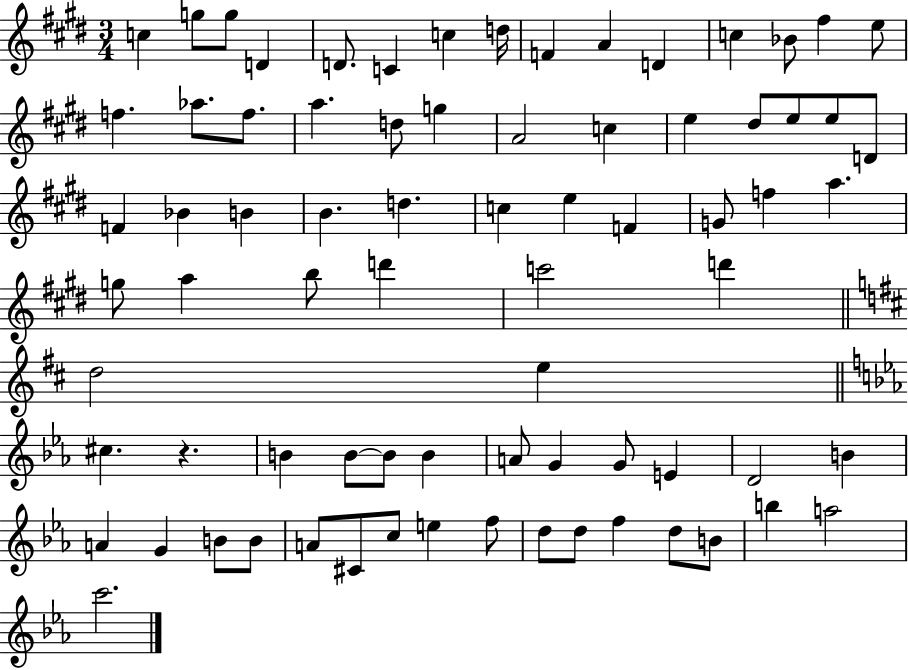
C5/q G5/e G5/e D4/q D4/e. C4/q C5/q D5/s F4/q A4/q D4/q C5/q Bb4/e F#5/q E5/e F5/q. Ab5/e. F5/e. A5/q. D5/e G5/q A4/h C5/q E5/q D#5/e E5/e E5/e D4/e F4/q Bb4/q B4/q B4/q. D5/q. C5/q E5/q F4/q G4/e F5/q A5/q. G5/e A5/q B5/e D6/q C6/h D6/q D5/h E5/q C#5/q. R/q. B4/q B4/e B4/e B4/q A4/e G4/q G4/e E4/q D4/h B4/q A4/q G4/q B4/e B4/e A4/e C#4/e C5/e E5/q F5/e D5/e D5/e F5/q D5/e B4/e B5/q A5/h C6/h.